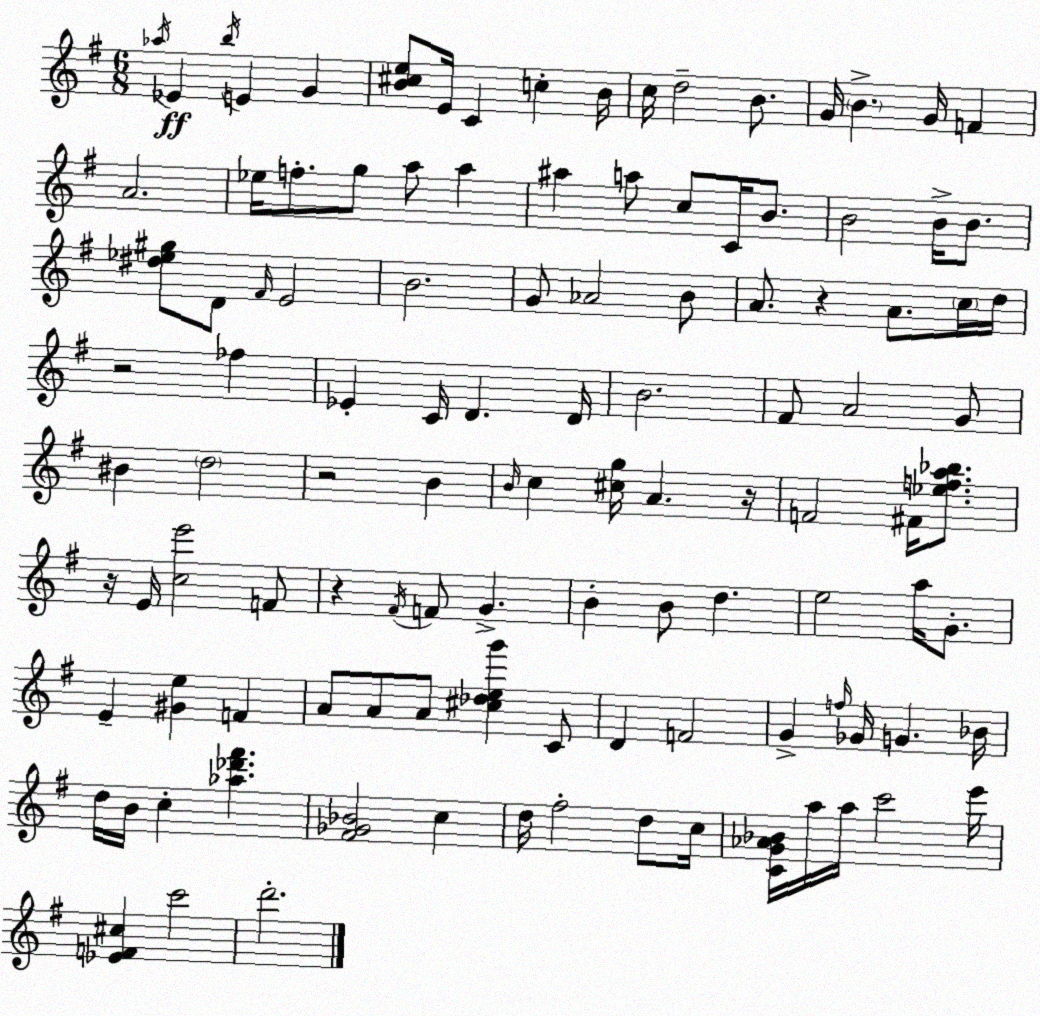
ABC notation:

X:1
T:
M:6/8
L:1/8
K:G
{/_a/2} !ff!_E2 {/b/2} =E2 G2 | [B^ce] E/2 =C2 .=c2 B/2 | c/2 !tenuto!d4 B3/2 | G/2 !accent!B3 G/2 =F2 |
A6 | _e/2 .=f3/2 g a a2 | ^a2 =a c C/2 B3/2 | B4 !accent!B/2 B3/2 |
[^d_e^g] =D {F/2} =E4 | B6 | G _A4 B | A3/2 z2 A3/2 c/2 d/2 |
z4 _f2 | ._E2 C/2 D3 D/2 | B6 | F A4 G |
^B2 d4 | z4 B2 | {B/2} c2 [^cg]/2 A3 z/2 | =F4 ^F/2 [_e=fa_b]3/2 |
z/2 E/2 [ce']4 =F | z2 {/F/2} =F !accent!G3 | .B2 B d3 | e4 a/2 .G3/2 |
!tenuto!E2 [^Ge]2 =F2 | A A A [^c_deg']2 =C | D2 =F4 | !accent!G2 {=f/2} _G/2 =G3 _B/2 |
d/2 B/2 .c2 [_a_d'f']3 | [F_G_B]4 c2 | d/2 .f4 d c/2 | [CG_A_B]/2 =a/2 =a/2 c'4 e'/2 |
[_E=F^c]2 =c'4 | .d'6 |]